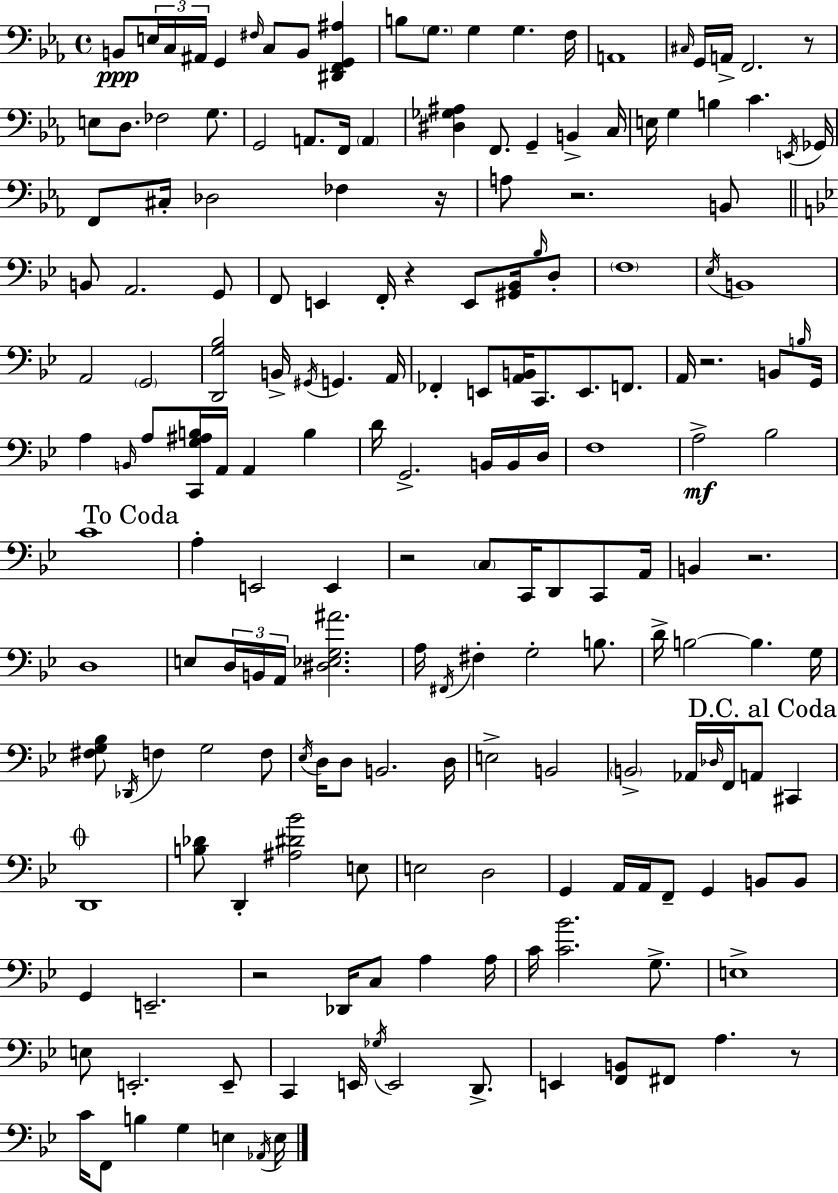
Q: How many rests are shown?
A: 9